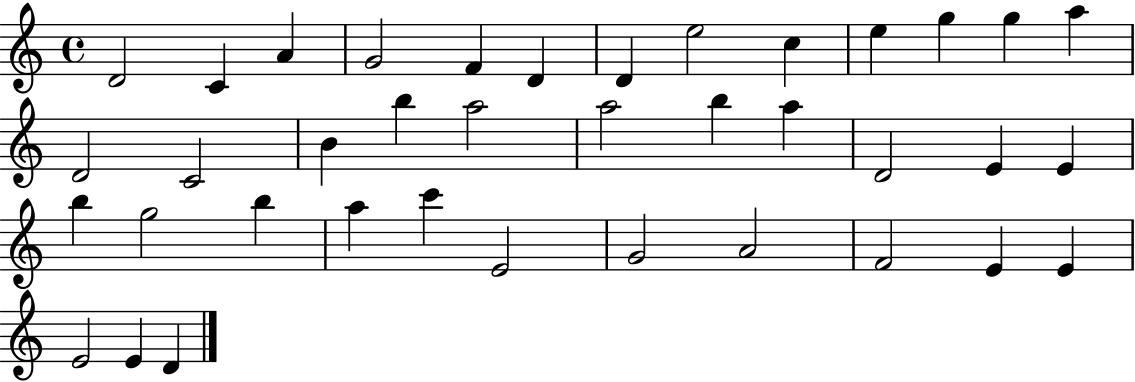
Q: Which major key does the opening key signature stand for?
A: C major